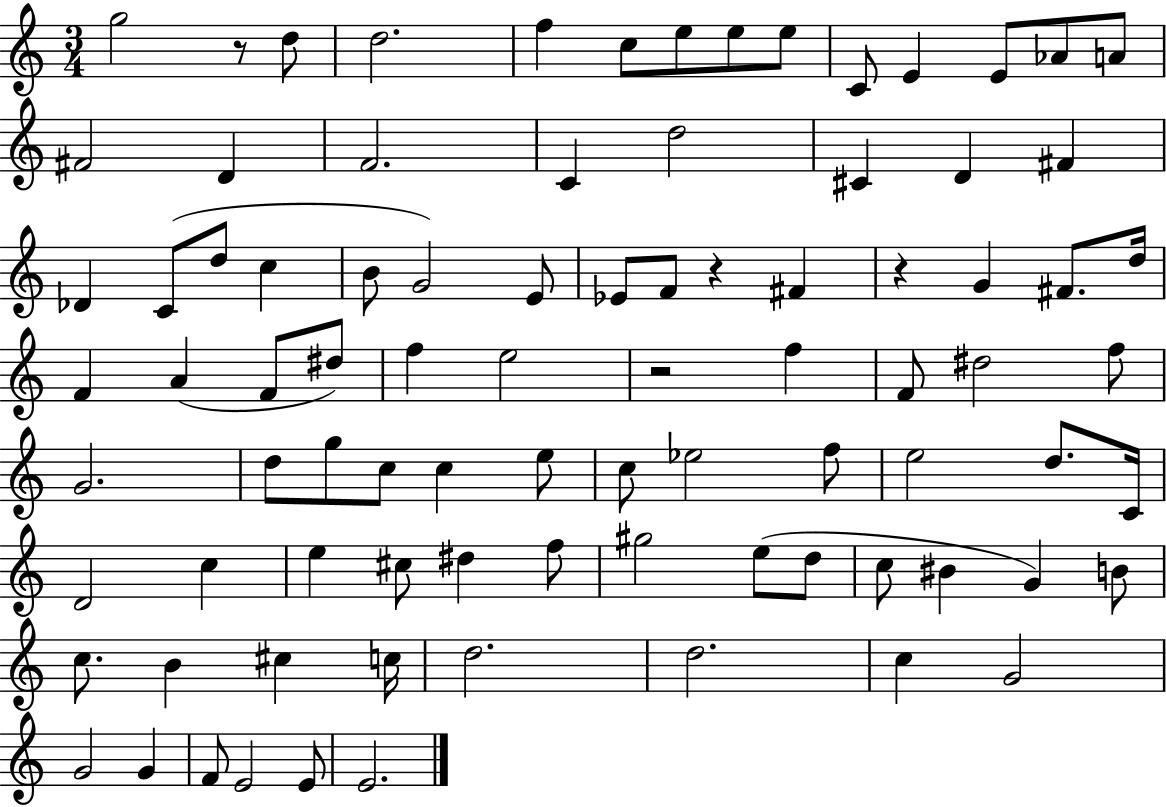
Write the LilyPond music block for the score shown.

{
  \clef treble
  \numericTimeSignature
  \time 3/4
  \key c \major
  g''2 r8 d''8 | d''2. | f''4 c''8 e''8 e''8 e''8 | c'8 e'4 e'8 aes'8 a'8 | \break fis'2 d'4 | f'2. | c'4 d''2 | cis'4 d'4 fis'4 | \break des'4 c'8( d''8 c''4 | b'8 g'2) e'8 | ees'8 f'8 r4 fis'4 | r4 g'4 fis'8. d''16 | \break f'4 a'4( f'8 dis''8) | f''4 e''2 | r2 f''4 | f'8 dis''2 f''8 | \break g'2. | d''8 g''8 c''8 c''4 e''8 | c''8 ees''2 f''8 | e''2 d''8. c'16 | \break d'2 c''4 | e''4 cis''8 dis''4 f''8 | gis''2 e''8( d''8 | c''8 bis'4 g'4) b'8 | \break c''8. b'4 cis''4 c''16 | d''2. | d''2. | c''4 g'2 | \break g'2 g'4 | f'8 e'2 e'8 | e'2. | \bar "|."
}